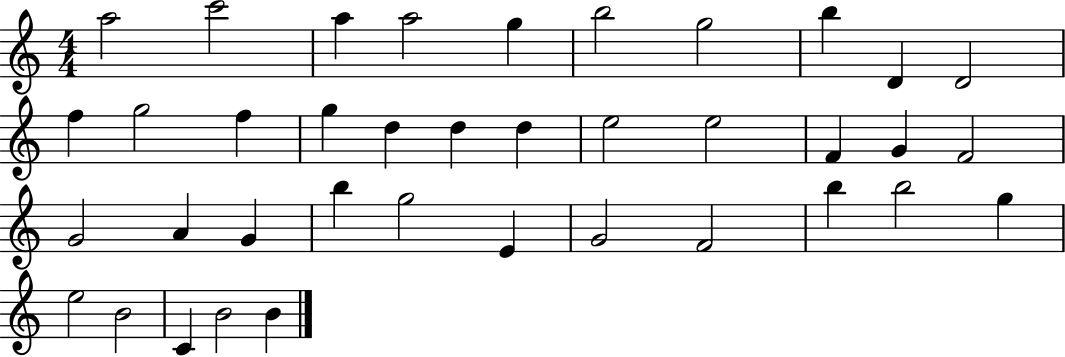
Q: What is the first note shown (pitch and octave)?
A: A5